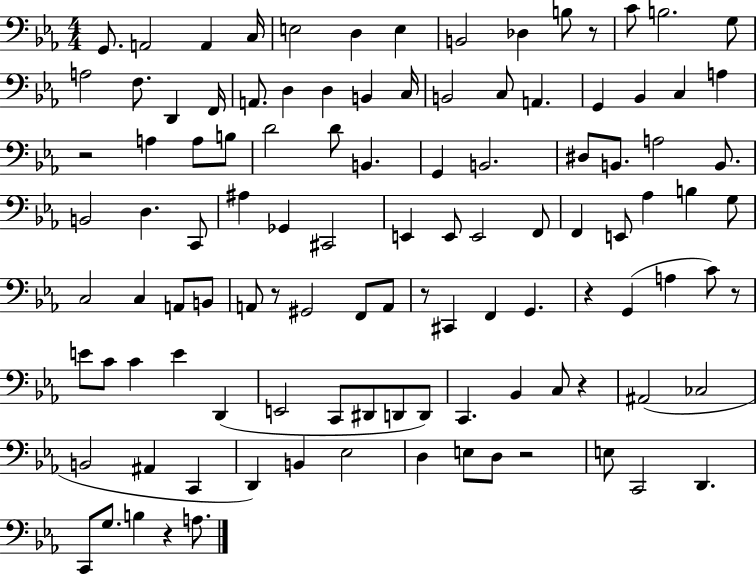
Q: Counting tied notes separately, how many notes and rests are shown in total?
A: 110